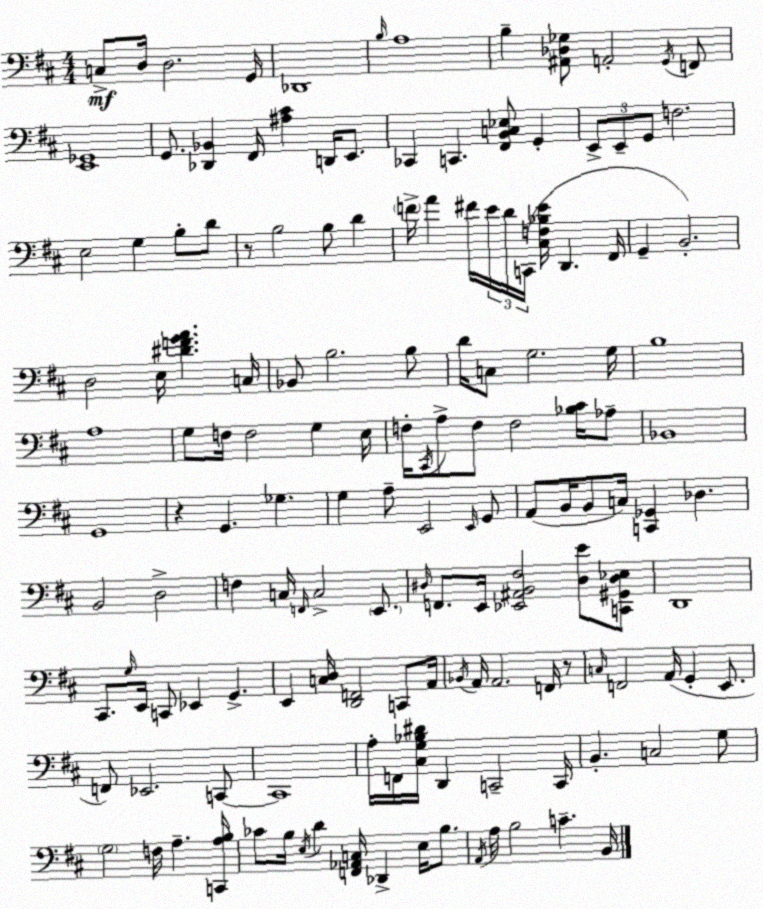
X:1
T:
M:4/4
L:1/8
K:D clef=bass
!mf!!accent!=C, D,/2 D,6 G,,/2 | _D,,8 | {B,/2} A,8 | !tenuto!B,2 [^A,,_D,_G,] .=A,,4 {/=G,,/2} =F,, |
[E,,_G,,]8 | G,,3/2 [_D,,_B,,]2 F,,/2 [^A,C]2 =D,,/2 E,,3/2 | _C,,2 =C,,3 [F,,B,,=C,_E,] .G,,2 | (3!accent!E,, !tenuto!E,, G,, =F,6 |
E,4 G,2 .B, D | z B,4 B, D2 | !accent!=F/2 A2 ^F/2 (3E/2 D/2 (=C,,/2 [^C,=F,_B,E]/2 D,,3 ^F,,/2 | !tenuto!G,,2 .B,,6) |
D,4 E,/2 [^D=FGA]3 =C,/2 | _B,, =B,6 =B, | D/2 =C, G,6 G,/2 | B,8 |
A,8 | G, =F,/2 =F,4 G,2 E,/2 | .=F,/2 {/C,,/2} !accent!A, =F, =F,4 [_B,C]/2 !tenuto!_A, | _B,,8 |
G,,8 | z2 G,,3 _G,3 | G,2 !tenuto!A, E,,4 {E,,/2} G,, | (A,, B,,/2 B,, =C,/2) [=C,,_G,,]2 _D,3 |
B,,4 !accent!D,4 | =F,2 =C,/2 {=F,,/2} !accent!=C,4 E,,3/2 | {^D,/2} =F,,3/2 E,,/2 [_E,,^A,,B,,^F,]4 [^D,=E] [=C,,^G,,^D,_E,] | D,,8 |
C,,3/2 {G,/2} E,,/2 =C,, _E,,2 !accent!G,,3 | E,,2 [=C,D,]/2 [D,,=F,,]4 =C,, A,,/2 | {/_B,,/2} A,,/2 A,,6 =F,,/2 z | {=C,/2} =F,,4 (A,,/2 .G,,2 E,,3/2 |
=F,,) _E,,6 =C,,- | =C,,8 | .A,/2 =F,,/2 [C,G,_B,^D]/2 =D,,2 !tenuto!=C,,4 =C,,/2 | .B,,3 =C,4 G, |
G,4 =F,/2 !tenuto!A,3 [=C,,A,B,]/2 | _C B,/2 {/E,/2} D2 [=F,,_A,,=C,]/2 !accent!_D,,2 E,/2 B,3/2 | {/A,,/2} A,/2 B,4 !tenuto!=C3 B,,/2 |]